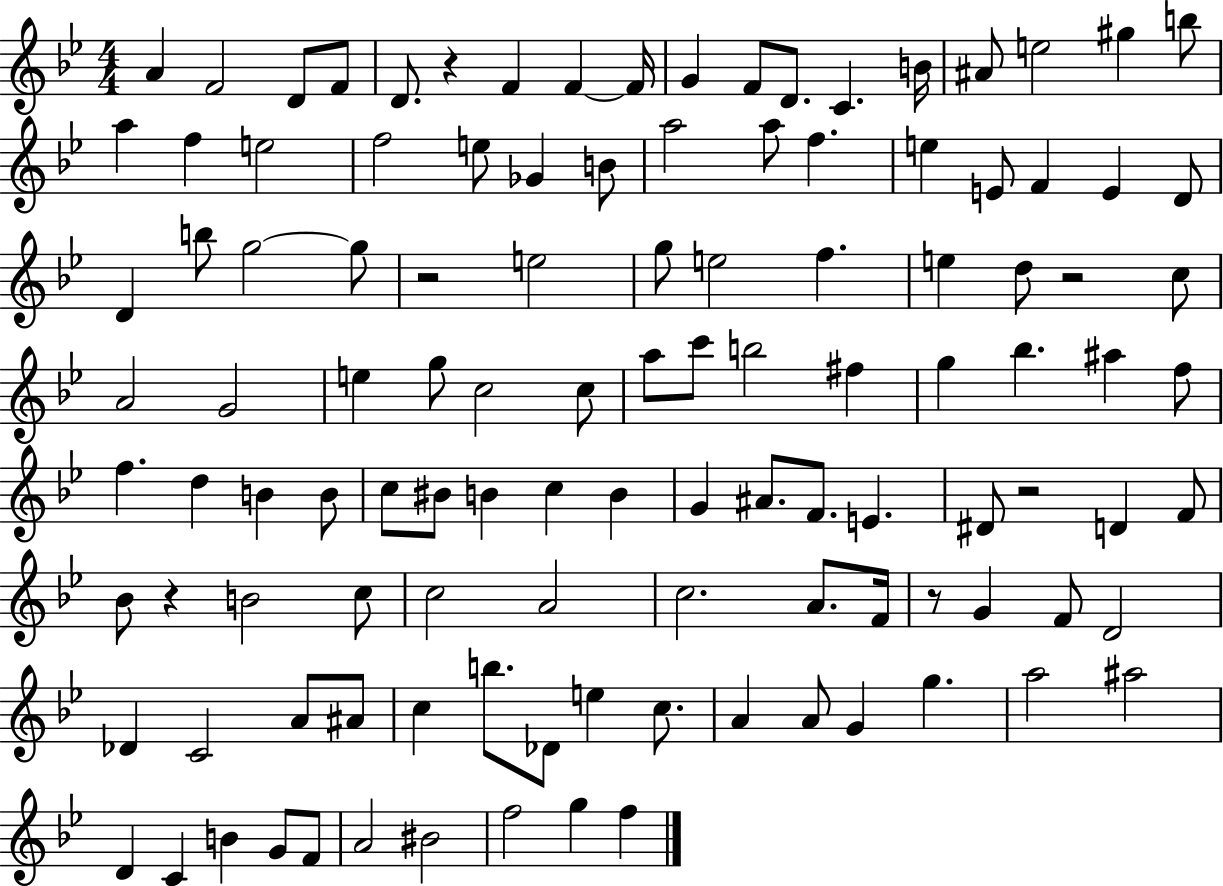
{
  \clef treble
  \numericTimeSignature
  \time 4/4
  \key bes \major
  a'4 f'2 d'8 f'8 | d'8. r4 f'4 f'4~ f'16 | g'4 f'8 d'8. c'4. b'16 | ais'8 e''2 gis''4 b''8 | \break a''4 f''4 e''2 | f''2 e''8 ges'4 b'8 | a''2 a''8 f''4. | e''4 e'8 f'4 e'4 d'8 | \break d'4 b''8 g''2~ g''8 | r2 e''2 | g''8 e''2 f''4. | e''4 d''8 r2 c''8 | \break a'2 g'2 | e''4 g''8 c''2 c''8 | a''8 c'''8 b''2 fis''4 | g''4 bes''4. ais''4 f''8 | \break f''4. d''4 b'4 b'8 | c''8 bis'8 b'4 c''4 b'4 | g'4 ais'8. f'8. e'4. | dis'8 r2 d'4 f'8 | \break bes'8 r4 b'2 c''8 | c''2 a'2 | c''2. a'8. f'16 | r8 g'4 f'8 d'2 | \break des'4 c'2 a'8 ais'8 | c''4 b''8. des'8 e''4 c''8. | a'4 a'8 g'4 g''4. | a''2 ais''2 | \break d'4 c'4 b'4 g'8 f'8 | a'2 bis'2 | f''2 g''4 f''4 | \bar "|."
}